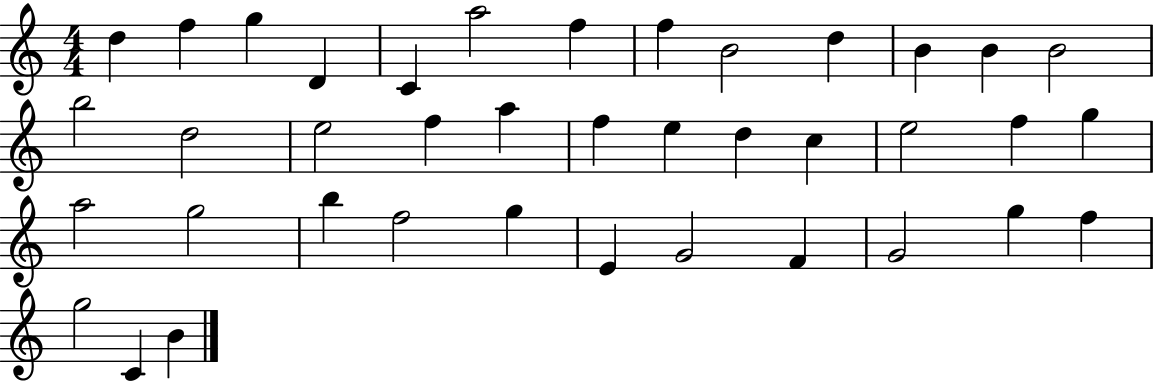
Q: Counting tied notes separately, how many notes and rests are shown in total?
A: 39